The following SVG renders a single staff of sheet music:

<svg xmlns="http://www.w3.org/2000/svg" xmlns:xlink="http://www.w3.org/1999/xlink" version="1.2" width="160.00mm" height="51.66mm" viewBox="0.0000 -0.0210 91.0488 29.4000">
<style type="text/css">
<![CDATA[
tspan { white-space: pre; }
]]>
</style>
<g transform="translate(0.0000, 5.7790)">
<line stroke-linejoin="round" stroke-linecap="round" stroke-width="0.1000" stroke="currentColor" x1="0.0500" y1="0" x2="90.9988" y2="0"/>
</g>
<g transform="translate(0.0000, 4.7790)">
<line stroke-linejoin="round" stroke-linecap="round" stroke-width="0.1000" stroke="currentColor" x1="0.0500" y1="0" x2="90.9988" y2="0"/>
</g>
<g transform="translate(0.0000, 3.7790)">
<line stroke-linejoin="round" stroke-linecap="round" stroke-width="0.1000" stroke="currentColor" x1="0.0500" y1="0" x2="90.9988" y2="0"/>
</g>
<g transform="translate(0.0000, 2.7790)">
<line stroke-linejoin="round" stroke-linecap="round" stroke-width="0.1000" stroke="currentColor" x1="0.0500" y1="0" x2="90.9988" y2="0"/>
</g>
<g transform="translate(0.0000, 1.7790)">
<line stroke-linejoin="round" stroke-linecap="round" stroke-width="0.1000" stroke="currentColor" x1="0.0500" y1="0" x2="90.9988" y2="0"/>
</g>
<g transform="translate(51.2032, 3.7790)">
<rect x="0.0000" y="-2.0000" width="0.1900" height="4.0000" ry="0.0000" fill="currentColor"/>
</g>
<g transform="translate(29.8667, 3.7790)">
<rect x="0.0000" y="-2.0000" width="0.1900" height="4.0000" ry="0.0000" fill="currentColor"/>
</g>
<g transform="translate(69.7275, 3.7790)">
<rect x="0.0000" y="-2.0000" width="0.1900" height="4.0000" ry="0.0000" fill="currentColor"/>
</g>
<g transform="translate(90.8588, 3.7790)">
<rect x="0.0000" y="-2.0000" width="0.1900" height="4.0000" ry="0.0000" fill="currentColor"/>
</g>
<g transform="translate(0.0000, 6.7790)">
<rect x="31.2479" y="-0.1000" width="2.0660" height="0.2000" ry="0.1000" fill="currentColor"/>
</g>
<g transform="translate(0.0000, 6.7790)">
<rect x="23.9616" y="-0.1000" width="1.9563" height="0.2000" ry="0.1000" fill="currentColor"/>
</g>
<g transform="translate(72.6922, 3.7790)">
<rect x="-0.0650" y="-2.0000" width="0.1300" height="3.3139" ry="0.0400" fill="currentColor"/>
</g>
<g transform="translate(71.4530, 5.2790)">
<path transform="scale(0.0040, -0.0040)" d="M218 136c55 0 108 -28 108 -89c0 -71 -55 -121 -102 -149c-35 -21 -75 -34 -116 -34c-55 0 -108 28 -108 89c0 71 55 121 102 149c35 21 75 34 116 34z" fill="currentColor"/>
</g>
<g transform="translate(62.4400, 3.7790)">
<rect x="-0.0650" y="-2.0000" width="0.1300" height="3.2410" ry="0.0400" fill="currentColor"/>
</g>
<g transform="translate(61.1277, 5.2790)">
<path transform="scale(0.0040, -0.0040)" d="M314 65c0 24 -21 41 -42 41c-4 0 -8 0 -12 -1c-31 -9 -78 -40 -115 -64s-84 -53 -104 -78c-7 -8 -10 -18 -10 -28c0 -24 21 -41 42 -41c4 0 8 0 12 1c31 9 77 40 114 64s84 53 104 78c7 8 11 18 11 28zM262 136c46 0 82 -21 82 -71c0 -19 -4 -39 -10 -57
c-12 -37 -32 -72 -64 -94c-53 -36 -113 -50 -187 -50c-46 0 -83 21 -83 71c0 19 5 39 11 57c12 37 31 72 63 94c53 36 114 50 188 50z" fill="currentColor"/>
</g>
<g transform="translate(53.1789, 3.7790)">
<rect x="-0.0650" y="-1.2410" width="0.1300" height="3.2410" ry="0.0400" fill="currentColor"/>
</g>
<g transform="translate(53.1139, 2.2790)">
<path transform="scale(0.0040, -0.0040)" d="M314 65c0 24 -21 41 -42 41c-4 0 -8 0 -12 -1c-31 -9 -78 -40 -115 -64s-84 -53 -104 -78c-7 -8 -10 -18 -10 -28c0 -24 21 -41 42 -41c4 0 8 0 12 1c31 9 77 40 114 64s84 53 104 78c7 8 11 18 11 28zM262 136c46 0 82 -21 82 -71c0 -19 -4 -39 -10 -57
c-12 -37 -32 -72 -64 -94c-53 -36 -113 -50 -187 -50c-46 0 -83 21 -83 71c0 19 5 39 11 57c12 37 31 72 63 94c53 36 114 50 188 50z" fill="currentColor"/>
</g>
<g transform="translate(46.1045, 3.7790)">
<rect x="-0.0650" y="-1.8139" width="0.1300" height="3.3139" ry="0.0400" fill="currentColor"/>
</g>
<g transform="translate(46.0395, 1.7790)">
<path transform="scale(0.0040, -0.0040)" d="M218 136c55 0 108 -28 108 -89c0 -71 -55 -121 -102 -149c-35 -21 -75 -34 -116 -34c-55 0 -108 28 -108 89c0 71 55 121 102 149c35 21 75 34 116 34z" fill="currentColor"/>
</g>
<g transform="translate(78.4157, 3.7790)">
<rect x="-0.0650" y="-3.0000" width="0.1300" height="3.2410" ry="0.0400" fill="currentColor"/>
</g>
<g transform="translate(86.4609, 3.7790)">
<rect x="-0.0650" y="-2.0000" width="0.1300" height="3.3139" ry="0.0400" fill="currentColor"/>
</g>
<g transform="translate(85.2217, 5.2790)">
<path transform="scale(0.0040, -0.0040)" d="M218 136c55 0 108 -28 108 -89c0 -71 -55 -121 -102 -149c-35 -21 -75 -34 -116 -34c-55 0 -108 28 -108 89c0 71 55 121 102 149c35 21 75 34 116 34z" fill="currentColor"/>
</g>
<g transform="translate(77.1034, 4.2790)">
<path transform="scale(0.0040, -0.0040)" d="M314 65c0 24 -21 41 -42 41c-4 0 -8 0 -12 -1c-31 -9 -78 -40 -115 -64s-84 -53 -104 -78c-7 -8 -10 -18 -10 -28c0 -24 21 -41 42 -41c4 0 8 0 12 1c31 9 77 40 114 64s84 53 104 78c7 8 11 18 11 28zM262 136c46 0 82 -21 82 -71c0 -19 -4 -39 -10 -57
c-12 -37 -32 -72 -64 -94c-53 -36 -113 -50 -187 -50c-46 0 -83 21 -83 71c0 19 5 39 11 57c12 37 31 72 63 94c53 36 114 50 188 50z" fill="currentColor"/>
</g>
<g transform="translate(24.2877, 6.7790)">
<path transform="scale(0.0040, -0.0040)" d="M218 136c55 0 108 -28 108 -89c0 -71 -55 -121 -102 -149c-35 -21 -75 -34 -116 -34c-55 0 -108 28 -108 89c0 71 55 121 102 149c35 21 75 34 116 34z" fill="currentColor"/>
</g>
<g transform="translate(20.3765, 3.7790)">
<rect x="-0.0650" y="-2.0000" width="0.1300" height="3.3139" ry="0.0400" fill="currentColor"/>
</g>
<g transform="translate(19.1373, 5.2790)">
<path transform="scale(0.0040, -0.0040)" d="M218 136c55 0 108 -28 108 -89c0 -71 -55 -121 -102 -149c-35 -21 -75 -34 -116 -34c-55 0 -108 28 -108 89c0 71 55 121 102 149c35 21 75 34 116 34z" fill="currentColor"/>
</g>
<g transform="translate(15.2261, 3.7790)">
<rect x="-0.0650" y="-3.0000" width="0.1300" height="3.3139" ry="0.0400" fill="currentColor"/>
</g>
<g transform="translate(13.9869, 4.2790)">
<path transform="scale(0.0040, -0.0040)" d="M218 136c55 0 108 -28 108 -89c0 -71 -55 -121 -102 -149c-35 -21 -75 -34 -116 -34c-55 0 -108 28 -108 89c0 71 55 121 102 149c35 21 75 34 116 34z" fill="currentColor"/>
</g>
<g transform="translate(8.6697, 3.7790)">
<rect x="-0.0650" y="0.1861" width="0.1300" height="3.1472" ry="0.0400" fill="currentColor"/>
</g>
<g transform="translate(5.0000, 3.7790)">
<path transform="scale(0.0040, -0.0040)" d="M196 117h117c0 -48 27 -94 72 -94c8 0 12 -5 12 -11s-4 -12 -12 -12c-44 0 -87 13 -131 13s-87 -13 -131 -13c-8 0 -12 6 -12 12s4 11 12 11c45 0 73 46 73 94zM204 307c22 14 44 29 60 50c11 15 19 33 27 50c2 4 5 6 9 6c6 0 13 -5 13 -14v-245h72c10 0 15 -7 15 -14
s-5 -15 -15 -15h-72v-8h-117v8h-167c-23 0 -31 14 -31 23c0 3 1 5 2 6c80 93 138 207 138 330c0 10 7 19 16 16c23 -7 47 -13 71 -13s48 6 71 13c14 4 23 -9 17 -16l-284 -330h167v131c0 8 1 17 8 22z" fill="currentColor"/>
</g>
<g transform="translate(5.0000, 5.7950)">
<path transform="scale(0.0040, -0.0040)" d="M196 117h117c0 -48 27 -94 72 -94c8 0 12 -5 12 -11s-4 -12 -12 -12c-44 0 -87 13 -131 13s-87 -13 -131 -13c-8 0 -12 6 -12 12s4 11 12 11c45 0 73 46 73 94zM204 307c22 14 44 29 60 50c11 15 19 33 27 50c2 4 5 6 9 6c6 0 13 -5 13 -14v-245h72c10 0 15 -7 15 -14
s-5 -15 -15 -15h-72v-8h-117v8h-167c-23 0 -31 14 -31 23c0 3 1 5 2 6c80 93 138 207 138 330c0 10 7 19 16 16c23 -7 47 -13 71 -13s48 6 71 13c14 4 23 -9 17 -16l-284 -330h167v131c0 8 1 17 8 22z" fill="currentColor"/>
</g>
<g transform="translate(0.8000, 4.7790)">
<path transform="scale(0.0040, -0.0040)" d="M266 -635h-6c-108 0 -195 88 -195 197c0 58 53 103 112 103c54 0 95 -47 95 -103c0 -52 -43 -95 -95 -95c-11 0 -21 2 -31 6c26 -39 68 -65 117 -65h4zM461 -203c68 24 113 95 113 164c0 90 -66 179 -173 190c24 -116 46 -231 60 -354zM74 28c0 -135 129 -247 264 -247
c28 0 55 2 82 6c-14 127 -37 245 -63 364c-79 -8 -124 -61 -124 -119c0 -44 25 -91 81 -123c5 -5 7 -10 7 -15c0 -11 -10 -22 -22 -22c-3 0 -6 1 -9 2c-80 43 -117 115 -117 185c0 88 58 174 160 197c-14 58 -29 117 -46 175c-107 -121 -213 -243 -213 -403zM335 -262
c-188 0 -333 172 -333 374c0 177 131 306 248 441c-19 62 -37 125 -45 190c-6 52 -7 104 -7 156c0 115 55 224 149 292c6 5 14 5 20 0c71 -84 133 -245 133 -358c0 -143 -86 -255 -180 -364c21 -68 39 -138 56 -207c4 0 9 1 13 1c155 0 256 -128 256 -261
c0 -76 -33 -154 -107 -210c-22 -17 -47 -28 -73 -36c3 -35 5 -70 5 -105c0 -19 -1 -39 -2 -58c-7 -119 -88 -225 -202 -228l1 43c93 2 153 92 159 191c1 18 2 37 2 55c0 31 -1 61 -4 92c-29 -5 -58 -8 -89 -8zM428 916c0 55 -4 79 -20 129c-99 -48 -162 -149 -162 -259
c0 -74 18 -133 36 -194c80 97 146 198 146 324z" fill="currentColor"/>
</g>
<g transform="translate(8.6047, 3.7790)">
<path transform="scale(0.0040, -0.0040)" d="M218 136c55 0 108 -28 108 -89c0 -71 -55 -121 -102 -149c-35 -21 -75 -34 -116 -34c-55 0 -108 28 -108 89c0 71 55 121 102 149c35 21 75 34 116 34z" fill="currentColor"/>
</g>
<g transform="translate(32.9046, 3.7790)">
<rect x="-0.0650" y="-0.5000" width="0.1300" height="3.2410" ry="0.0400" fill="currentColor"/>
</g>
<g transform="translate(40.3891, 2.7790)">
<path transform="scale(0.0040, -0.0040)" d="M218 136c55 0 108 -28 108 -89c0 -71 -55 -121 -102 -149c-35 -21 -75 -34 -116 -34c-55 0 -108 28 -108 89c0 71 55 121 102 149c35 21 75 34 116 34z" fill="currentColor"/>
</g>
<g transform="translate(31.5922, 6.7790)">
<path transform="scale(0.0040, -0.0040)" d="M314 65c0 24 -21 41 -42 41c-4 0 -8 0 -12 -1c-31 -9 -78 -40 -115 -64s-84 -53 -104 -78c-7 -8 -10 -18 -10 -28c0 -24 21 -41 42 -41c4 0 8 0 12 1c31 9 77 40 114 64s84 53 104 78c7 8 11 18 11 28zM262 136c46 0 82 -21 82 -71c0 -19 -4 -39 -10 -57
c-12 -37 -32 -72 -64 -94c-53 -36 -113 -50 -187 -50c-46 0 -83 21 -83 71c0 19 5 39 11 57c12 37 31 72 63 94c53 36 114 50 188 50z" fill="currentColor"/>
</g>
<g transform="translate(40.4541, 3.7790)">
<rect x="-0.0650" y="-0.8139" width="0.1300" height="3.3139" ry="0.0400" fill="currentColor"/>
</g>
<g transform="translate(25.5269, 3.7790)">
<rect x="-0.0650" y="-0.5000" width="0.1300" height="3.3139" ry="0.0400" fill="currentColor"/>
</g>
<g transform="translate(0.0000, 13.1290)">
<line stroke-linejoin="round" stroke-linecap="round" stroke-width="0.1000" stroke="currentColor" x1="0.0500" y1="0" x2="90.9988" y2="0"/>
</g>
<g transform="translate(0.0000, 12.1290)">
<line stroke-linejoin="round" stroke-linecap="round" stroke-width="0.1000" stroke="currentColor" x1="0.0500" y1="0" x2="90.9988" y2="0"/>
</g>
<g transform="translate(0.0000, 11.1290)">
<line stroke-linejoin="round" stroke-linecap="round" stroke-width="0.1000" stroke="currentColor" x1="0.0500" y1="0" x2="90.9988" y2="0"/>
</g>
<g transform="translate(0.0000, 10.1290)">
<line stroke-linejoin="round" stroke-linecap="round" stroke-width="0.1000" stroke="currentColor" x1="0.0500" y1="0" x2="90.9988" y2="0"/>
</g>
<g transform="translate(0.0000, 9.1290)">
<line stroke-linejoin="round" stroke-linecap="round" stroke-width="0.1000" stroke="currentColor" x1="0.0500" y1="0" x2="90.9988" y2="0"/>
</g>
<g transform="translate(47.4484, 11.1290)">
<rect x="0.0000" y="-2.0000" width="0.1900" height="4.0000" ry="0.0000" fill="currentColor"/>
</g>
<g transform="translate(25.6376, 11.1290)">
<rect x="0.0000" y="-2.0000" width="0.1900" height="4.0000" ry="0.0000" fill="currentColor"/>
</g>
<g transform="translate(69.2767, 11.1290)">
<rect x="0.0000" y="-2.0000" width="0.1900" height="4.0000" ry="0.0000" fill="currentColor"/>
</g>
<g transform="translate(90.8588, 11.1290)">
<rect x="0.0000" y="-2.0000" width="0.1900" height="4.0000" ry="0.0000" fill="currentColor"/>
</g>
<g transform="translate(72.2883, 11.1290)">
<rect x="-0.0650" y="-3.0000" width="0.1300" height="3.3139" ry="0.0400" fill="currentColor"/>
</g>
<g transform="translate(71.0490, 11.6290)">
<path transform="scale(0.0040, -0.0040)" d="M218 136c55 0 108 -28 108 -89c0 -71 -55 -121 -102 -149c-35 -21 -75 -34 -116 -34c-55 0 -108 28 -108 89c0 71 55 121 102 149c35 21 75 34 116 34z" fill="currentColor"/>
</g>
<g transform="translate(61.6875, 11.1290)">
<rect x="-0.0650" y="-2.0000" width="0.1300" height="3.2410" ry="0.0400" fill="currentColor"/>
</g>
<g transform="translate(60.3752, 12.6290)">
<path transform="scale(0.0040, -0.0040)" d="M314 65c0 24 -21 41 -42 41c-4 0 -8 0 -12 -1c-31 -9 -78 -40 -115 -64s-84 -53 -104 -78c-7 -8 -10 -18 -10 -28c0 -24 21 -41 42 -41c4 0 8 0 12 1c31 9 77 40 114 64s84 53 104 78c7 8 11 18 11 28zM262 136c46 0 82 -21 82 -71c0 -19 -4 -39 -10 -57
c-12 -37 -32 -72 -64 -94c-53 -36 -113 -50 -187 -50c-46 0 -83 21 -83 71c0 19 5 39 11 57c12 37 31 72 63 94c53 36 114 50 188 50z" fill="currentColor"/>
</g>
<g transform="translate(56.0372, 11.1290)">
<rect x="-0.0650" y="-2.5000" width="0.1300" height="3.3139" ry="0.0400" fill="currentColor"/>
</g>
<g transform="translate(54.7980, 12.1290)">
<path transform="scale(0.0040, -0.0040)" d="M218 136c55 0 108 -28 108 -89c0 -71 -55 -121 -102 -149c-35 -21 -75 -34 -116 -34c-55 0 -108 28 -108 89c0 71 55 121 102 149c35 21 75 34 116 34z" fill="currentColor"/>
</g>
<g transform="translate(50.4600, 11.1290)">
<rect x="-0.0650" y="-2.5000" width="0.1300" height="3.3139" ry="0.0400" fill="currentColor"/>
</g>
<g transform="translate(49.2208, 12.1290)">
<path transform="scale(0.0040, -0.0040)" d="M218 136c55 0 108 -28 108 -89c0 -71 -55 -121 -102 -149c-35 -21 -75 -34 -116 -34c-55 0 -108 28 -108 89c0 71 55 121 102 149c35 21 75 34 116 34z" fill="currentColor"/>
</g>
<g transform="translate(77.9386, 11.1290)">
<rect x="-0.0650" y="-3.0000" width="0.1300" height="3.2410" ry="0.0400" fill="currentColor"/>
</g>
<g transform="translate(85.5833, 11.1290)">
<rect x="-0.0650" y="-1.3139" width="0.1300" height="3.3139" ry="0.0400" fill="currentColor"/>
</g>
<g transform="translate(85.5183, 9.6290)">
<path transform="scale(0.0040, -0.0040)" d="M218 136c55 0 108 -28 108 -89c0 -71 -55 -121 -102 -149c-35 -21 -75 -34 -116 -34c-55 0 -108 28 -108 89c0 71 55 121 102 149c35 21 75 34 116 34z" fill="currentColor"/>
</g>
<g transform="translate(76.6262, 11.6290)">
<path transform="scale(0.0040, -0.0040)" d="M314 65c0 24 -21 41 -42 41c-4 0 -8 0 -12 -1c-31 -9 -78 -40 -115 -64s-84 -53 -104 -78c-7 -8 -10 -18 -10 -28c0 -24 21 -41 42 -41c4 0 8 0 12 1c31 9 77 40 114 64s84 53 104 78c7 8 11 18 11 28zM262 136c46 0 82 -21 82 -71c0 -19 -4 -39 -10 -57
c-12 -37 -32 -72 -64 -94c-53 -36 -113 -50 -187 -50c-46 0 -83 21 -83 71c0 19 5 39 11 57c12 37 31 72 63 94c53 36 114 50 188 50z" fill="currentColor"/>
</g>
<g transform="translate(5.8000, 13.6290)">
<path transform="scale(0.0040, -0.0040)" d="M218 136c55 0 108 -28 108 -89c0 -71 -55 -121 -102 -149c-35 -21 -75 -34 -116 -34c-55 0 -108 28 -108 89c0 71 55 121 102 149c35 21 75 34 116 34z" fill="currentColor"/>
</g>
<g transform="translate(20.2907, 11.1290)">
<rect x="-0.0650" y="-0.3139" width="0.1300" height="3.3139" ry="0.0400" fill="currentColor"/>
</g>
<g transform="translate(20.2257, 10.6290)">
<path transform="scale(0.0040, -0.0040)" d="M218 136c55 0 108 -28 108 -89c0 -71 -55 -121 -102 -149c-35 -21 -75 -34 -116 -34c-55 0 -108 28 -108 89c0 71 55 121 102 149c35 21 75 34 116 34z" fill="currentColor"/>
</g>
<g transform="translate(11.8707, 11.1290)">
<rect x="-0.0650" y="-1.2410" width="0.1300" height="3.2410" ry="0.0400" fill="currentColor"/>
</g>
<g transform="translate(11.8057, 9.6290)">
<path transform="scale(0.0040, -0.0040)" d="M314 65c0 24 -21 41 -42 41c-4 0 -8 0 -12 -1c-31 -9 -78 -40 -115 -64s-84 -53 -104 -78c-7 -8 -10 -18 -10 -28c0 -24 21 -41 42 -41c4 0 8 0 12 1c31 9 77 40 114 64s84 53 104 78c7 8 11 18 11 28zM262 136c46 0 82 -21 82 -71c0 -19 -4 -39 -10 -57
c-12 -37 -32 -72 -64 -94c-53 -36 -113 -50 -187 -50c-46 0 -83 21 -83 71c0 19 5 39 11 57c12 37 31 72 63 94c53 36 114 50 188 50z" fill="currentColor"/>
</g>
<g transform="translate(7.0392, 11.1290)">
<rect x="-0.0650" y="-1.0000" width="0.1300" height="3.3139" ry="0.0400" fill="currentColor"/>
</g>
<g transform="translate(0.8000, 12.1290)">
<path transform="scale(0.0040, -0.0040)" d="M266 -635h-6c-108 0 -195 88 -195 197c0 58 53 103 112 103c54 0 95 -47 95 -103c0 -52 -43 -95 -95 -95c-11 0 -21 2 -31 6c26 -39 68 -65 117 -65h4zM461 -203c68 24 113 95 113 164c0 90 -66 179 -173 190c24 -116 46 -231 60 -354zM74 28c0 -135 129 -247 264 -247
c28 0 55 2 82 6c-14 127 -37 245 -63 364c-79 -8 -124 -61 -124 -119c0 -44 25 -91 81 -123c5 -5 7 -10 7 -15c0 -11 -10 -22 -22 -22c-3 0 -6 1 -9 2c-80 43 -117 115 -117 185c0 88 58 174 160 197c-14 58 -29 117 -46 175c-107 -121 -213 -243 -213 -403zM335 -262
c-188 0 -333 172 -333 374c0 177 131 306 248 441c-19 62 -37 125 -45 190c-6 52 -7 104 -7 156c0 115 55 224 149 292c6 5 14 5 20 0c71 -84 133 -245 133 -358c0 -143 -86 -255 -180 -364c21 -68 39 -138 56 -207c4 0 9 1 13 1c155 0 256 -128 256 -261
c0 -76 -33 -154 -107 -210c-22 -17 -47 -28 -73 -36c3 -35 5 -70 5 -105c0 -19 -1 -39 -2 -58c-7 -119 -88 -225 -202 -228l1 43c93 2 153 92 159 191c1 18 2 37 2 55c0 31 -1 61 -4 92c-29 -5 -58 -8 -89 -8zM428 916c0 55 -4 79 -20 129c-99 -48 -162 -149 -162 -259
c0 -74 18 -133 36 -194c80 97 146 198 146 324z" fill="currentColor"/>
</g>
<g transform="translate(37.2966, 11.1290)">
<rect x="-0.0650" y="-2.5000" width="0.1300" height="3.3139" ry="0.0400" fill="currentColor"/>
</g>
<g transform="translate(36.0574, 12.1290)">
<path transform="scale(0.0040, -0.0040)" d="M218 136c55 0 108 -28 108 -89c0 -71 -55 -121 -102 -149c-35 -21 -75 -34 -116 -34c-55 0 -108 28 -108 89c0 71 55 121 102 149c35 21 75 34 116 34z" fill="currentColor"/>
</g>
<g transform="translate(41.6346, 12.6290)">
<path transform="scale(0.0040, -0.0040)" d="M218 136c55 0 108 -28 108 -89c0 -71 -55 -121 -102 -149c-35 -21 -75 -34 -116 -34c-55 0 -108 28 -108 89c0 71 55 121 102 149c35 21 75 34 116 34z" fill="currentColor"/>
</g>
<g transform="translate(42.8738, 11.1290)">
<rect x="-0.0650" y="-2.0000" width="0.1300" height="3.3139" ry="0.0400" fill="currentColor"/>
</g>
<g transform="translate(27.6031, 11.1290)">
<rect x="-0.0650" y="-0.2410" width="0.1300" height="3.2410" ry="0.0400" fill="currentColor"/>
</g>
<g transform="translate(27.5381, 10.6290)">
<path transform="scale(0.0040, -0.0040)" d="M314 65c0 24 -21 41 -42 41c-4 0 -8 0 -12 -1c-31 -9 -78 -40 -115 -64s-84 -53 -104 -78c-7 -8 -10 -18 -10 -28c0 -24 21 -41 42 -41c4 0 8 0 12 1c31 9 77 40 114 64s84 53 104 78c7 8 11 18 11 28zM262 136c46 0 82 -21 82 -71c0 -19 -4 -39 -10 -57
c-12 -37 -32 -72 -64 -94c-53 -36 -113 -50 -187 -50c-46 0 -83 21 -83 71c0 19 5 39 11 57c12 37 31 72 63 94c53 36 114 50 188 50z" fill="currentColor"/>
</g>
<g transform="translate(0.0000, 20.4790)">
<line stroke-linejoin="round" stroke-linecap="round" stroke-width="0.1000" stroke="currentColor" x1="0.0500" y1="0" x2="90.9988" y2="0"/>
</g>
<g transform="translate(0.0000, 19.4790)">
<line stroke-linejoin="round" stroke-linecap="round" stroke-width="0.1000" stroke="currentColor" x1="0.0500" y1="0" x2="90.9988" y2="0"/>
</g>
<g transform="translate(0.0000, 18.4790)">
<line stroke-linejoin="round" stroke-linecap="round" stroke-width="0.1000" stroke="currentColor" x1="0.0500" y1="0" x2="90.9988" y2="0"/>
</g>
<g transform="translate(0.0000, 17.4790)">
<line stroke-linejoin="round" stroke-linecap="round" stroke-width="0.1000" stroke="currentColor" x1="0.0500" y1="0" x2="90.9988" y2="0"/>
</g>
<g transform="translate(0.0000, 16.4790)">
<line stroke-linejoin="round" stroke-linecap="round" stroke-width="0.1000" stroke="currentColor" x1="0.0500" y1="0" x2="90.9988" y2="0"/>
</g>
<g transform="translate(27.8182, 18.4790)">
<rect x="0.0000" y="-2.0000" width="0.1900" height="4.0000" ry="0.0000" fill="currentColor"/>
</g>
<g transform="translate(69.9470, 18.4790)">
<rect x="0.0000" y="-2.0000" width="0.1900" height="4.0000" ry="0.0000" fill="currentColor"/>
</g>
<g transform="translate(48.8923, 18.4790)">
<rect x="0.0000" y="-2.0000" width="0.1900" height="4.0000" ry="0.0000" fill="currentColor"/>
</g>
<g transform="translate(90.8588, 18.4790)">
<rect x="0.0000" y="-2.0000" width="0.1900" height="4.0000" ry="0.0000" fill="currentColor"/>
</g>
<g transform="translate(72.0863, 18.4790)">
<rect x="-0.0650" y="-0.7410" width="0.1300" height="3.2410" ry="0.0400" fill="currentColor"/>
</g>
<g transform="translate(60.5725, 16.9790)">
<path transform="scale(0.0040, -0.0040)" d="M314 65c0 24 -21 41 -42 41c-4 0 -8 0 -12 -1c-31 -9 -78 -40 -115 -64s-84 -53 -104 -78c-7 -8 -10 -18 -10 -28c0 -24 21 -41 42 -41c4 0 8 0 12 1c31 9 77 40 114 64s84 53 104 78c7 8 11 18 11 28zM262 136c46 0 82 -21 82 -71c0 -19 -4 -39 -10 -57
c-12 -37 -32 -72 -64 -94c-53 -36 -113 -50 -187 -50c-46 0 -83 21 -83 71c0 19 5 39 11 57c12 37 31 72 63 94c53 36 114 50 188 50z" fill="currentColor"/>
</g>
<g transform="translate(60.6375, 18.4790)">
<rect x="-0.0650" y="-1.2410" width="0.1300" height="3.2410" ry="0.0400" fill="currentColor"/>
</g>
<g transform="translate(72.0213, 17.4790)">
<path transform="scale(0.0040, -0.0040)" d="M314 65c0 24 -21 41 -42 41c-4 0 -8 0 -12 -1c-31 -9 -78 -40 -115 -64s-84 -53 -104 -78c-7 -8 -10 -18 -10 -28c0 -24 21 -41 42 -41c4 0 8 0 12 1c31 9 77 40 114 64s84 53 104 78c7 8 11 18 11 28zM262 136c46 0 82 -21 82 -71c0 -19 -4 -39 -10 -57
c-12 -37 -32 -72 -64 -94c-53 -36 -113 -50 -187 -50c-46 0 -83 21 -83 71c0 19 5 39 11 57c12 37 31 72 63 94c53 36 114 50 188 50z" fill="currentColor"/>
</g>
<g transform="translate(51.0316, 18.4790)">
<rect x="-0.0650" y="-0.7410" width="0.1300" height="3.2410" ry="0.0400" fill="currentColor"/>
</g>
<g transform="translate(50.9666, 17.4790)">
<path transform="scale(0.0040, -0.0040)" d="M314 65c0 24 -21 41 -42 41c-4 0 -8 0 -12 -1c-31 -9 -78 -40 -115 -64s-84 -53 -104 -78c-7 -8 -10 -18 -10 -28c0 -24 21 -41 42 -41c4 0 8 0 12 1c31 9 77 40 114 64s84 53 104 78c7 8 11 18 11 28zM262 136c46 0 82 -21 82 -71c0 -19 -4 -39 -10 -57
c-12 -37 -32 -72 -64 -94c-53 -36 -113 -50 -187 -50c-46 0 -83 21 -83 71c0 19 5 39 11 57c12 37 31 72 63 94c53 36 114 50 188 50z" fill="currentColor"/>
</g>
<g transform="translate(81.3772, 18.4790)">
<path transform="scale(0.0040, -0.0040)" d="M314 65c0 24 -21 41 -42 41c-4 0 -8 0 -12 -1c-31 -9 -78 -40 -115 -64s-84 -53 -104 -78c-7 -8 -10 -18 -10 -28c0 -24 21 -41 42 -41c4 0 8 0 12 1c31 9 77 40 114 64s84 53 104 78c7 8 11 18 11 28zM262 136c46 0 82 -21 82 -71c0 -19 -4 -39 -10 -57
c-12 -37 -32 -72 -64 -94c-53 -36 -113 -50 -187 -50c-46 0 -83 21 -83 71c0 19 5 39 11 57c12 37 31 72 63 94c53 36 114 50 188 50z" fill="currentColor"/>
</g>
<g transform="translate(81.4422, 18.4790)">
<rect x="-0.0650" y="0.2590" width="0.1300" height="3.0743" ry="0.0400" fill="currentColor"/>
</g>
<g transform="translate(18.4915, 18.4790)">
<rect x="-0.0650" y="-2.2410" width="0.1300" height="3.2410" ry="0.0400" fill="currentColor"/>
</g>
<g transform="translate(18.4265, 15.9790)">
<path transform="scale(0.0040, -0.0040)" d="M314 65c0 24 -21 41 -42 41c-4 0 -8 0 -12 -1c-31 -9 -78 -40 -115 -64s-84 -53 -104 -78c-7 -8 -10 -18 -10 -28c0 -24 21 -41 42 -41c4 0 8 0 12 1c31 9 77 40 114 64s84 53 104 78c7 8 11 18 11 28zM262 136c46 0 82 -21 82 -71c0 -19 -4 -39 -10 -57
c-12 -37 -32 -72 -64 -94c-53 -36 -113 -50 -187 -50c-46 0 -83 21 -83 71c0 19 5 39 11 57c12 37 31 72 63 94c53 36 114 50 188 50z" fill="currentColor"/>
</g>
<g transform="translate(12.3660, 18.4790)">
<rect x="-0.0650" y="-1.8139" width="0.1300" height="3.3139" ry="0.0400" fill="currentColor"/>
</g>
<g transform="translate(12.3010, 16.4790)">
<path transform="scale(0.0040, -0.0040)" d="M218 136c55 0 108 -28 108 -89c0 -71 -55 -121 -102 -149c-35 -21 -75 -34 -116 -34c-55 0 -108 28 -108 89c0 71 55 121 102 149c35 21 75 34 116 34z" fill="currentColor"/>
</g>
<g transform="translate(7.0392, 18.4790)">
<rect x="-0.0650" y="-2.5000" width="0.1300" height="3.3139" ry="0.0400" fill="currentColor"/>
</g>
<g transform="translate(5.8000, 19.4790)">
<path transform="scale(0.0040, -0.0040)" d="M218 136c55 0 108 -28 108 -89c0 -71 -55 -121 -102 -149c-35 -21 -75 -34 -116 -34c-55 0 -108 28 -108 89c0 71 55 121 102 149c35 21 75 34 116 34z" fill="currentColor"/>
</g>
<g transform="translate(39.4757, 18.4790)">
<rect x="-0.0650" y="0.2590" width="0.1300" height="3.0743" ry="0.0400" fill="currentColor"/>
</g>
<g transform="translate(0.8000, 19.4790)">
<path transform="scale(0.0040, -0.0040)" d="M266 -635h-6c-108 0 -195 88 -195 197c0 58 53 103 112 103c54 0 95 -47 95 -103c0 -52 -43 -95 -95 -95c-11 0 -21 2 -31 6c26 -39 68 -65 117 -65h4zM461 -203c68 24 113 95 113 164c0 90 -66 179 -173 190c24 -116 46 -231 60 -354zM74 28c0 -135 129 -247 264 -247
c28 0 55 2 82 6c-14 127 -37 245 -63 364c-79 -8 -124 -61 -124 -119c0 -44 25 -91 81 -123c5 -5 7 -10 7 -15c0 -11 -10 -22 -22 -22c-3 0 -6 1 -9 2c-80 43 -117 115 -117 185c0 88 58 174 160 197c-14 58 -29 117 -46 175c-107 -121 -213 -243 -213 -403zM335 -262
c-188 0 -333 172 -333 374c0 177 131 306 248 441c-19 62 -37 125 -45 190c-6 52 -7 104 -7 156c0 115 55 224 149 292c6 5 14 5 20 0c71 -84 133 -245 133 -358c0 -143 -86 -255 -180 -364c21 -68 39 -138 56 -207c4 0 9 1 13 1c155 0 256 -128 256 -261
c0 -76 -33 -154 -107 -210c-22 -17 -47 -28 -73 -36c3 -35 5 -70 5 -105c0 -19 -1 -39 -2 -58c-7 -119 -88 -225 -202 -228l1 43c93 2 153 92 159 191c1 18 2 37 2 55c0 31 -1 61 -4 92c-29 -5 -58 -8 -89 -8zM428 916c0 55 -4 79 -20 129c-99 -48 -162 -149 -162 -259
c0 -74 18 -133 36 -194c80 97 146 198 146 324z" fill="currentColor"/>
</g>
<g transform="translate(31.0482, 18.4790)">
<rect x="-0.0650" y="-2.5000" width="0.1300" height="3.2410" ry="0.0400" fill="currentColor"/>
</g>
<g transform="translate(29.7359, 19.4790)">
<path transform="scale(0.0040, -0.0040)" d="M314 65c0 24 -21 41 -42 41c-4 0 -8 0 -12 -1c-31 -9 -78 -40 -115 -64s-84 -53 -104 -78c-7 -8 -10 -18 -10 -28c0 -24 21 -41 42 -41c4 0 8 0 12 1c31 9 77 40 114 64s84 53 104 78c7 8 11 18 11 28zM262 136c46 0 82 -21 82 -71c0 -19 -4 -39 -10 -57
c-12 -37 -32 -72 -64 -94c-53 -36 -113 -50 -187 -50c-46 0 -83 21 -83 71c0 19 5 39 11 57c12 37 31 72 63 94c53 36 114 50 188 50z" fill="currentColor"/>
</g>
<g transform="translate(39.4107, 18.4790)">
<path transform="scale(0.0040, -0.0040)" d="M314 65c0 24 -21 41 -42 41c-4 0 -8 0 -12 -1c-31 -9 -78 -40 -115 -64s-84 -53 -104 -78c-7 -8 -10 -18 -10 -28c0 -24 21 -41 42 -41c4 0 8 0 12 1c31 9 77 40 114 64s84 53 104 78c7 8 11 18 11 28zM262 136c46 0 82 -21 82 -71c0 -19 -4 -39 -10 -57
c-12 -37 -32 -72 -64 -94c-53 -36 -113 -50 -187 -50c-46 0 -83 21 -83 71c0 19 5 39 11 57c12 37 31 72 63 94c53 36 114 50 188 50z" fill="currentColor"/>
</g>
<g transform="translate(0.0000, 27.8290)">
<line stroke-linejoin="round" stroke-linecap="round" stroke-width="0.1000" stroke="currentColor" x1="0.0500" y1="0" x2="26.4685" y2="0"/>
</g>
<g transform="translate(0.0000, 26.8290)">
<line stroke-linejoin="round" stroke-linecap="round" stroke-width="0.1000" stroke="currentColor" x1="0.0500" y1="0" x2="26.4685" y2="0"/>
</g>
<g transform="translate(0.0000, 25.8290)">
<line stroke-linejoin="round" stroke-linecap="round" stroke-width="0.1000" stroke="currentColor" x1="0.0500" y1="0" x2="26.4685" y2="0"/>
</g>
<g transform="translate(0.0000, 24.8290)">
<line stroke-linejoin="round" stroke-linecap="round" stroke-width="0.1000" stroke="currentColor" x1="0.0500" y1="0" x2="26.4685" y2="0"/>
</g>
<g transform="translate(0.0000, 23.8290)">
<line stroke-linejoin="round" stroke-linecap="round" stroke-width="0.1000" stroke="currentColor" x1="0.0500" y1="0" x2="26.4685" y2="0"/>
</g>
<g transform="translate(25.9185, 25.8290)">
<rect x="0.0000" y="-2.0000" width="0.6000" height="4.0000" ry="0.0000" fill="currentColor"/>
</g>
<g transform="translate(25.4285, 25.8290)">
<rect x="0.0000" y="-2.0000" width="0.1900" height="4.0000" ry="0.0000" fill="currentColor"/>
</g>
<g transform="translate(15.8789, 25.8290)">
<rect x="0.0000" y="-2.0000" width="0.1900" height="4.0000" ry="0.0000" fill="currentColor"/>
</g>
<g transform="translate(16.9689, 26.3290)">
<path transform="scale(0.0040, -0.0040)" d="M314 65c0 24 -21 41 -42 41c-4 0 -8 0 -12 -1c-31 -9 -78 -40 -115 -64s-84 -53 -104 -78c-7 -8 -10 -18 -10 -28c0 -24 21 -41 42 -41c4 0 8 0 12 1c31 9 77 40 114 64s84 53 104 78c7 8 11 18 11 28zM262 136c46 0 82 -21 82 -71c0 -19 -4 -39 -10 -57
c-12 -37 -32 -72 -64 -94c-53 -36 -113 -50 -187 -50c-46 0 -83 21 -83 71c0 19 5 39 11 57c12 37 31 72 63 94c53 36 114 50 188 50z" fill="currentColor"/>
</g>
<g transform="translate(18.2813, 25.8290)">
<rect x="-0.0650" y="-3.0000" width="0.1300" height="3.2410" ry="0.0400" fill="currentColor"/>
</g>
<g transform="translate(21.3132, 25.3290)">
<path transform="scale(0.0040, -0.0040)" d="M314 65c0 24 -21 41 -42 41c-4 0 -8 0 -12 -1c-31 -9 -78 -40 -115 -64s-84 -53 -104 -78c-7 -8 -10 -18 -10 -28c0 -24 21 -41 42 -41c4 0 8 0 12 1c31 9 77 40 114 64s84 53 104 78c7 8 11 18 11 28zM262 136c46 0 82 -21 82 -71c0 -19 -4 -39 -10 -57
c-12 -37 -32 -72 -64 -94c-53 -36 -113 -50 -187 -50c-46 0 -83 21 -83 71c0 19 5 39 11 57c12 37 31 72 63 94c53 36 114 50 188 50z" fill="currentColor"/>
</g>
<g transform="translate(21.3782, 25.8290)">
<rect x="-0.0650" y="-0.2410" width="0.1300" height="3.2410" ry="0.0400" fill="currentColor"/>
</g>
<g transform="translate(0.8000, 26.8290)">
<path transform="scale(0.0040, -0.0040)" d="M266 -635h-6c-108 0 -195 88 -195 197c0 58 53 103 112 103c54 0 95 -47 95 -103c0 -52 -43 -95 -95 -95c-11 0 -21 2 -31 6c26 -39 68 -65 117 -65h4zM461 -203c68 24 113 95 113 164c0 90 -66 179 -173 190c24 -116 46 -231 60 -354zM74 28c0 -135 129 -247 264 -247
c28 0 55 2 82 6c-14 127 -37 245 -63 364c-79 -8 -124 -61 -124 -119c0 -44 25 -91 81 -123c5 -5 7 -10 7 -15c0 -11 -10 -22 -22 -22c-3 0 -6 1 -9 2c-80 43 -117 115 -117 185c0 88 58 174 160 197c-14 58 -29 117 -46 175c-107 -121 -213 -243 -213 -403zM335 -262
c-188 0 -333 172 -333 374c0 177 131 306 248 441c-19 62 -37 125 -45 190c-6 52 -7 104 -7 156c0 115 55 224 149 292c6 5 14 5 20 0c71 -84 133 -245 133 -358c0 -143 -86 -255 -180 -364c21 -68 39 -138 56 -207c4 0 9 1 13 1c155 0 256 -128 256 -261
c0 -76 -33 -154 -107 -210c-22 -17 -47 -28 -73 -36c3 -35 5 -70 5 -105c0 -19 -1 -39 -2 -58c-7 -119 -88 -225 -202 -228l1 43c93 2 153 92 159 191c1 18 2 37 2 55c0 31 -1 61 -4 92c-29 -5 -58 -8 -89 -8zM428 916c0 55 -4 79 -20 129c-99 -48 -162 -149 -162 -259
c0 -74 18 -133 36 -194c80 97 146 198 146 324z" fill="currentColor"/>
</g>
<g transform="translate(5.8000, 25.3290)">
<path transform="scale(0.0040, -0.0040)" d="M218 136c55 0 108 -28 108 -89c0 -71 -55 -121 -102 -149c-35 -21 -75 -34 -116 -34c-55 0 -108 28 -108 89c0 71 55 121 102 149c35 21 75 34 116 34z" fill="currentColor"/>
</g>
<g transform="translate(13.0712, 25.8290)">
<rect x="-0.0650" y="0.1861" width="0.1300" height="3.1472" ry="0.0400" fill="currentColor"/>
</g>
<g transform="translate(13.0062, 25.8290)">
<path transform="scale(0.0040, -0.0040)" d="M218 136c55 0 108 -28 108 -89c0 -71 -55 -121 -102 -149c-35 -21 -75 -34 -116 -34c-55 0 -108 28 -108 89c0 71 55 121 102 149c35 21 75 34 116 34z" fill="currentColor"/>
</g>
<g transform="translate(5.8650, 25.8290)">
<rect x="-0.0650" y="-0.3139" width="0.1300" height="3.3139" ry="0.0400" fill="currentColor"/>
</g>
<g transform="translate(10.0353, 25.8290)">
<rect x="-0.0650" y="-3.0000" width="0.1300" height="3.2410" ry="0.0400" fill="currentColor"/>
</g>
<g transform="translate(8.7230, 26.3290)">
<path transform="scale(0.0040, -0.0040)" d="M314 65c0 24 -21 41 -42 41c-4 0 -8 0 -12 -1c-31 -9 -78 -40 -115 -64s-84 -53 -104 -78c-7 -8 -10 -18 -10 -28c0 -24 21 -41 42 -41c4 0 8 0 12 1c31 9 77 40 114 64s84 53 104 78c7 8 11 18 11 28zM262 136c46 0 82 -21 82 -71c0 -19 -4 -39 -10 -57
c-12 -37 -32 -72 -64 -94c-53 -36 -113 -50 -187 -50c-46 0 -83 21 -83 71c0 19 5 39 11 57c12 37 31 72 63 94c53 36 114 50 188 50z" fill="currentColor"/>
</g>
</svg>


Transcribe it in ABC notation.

X:1
T:
M:4/4
L:1/8
K:C
B2 A2 F2 C2 | C4 d2 f2 | e4 F4 | F2 A4 F2 |
D2 e4 c2 | c4 G2 F2 | G2 G2 F4 | A2 A4 e2 |
G2 f2 g4 | G4 B4 | d4 e4 | d4 B4 |
c2 A4 B2 | A4 c4 |]